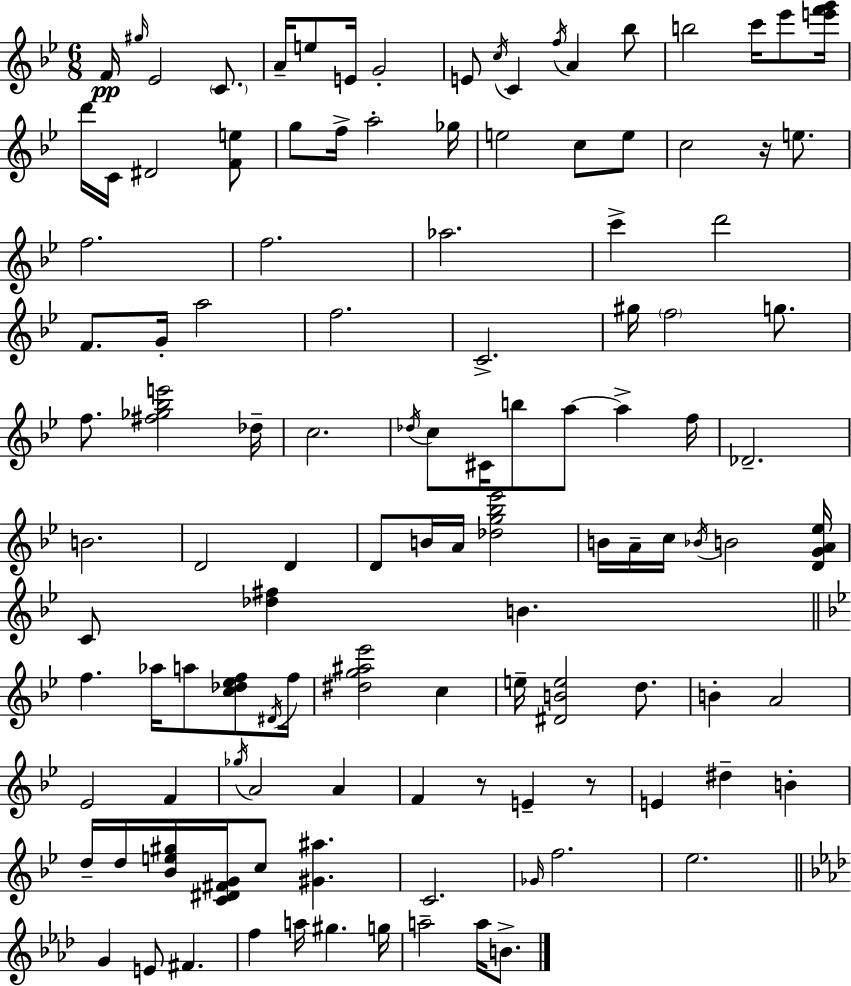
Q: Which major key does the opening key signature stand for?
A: Bb major